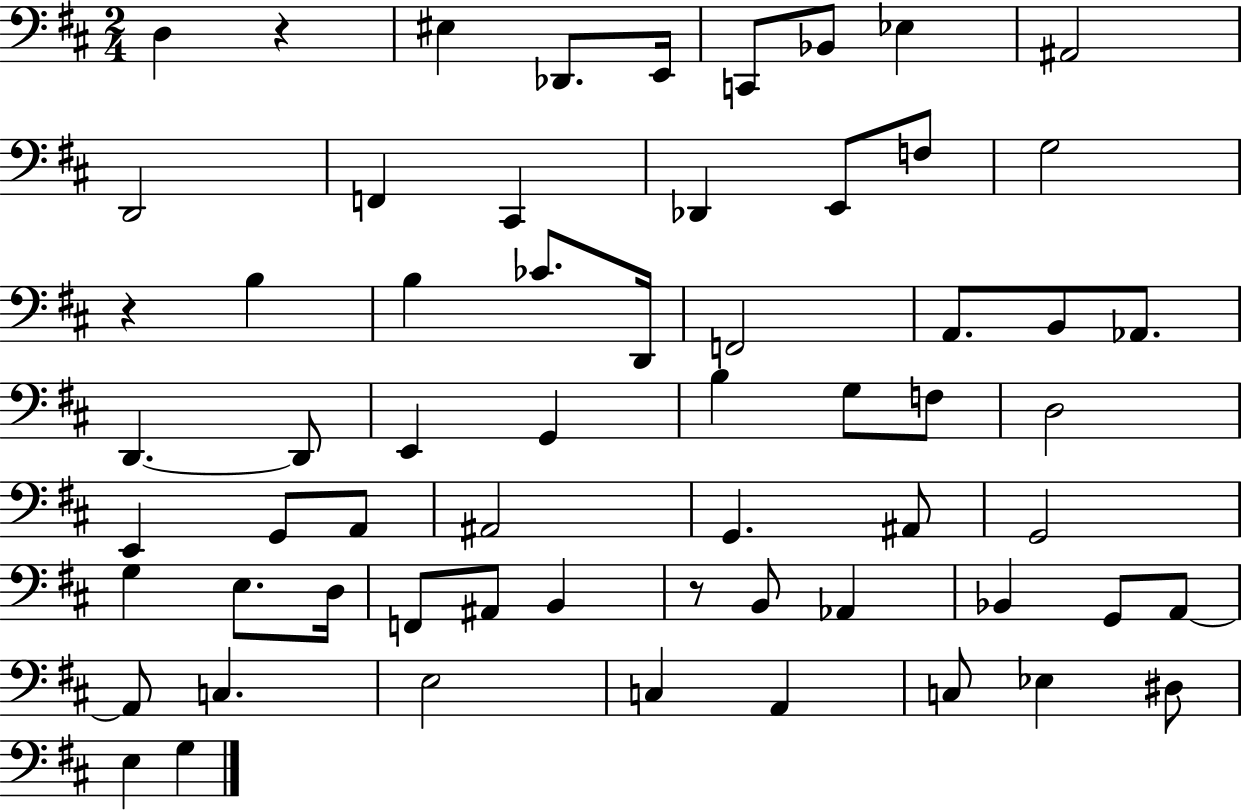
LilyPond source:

{
  \clef bass
  \numericTimeSignature
  \time 2/4
  \key d \major
  d4 r4 | eis4 des,8. e,16 | c,8 bes,8 ees4 | ais,2 | \break d,2 | f,4 cis,4 | des,4 e,8 f8 | g2 | \break r4 b4 | b4 ces'8. d,16 | f,2 | a,8. b,8 aes,8. | \break d,4.~ d,8 | e,4 g,4 | b4 g8 f8 | d2 | \break e,4 g,8 a,8 | ais,2 | g,4. ais,8 | g,2 | \break g4 e8. d16 | f,8 ais,8 b,4 | r8 b,8 aes,4 | bes,4 g,8 a,8~ | \break a,8 c4. | e2 | c4 a,4 | c8 ees4 dis8 | \break e4 g4 | \bar "|."
}